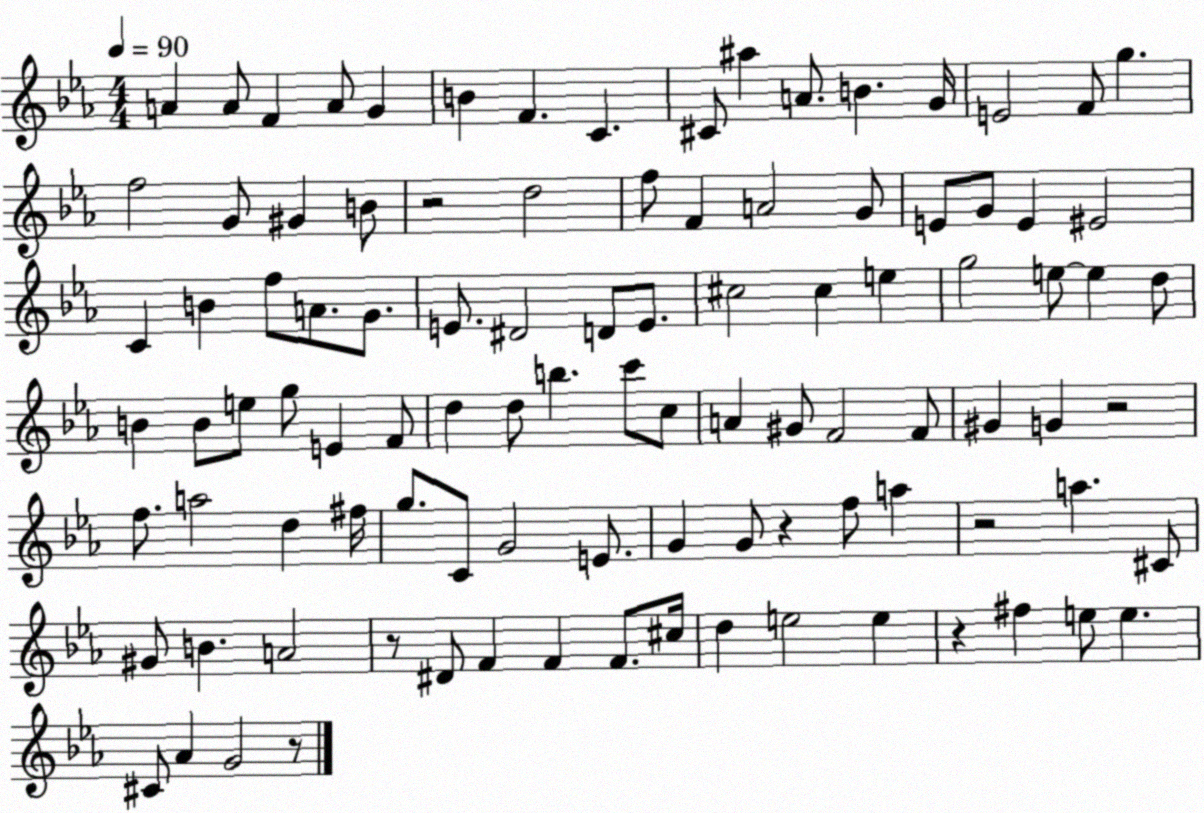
X:1
T:
M:4/4
L:1/8
Q:1/4=90
K:Eb
=A2 =A F2 =A G2 | =B2 F3 C3 | ^C ^a2 =A3/2 =B3 G/2 | =E4 F g3 |
f4 G ^G2 =B | z4 d4 | f F2 =A4 G | =E G =E2 ^E4 |
C2 =B2 f =A3/2 G3/2 | =E3/2 ^D4 =D =E3/2 | ^c4 ^c2 =e2 | g4 =e- =e2 d |
=B2 =B =e g =E2 F | d2 d =b3 c' c | =A2 ^G F4 F | ^G2 =G2 z4 |
f3/2 =a4 d2 ^f/2 | g3/2 C G4 =E3/2 | G2 G z2 f =a2 | z4 =a3 ^C |
^G =B3 =A4 | z ^D F2 F2 F3/2 ^c/2 | d2 =e4 =e2 | z2 ^f2 =e =e3 |
^C A2 G4 z |]